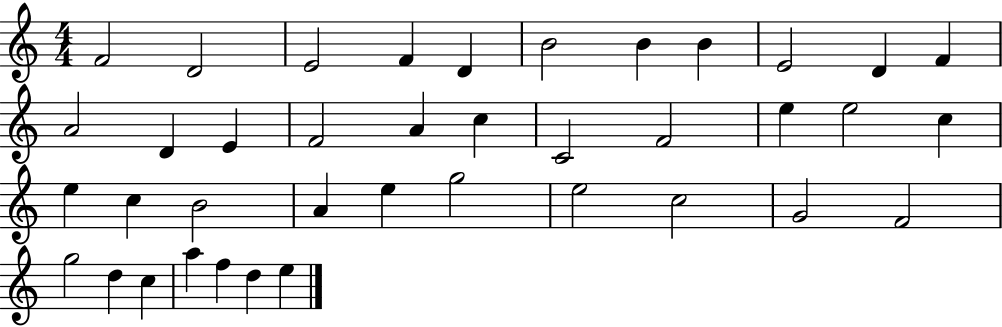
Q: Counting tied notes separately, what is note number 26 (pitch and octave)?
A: A4